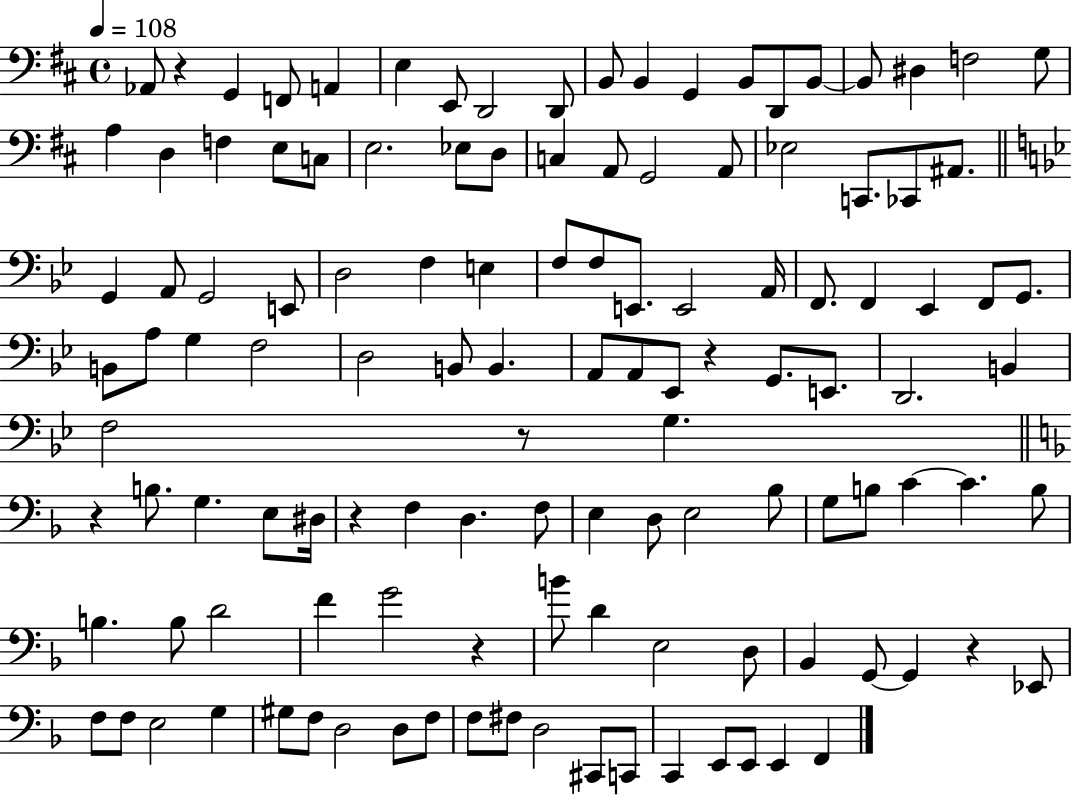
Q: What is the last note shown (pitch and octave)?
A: F2